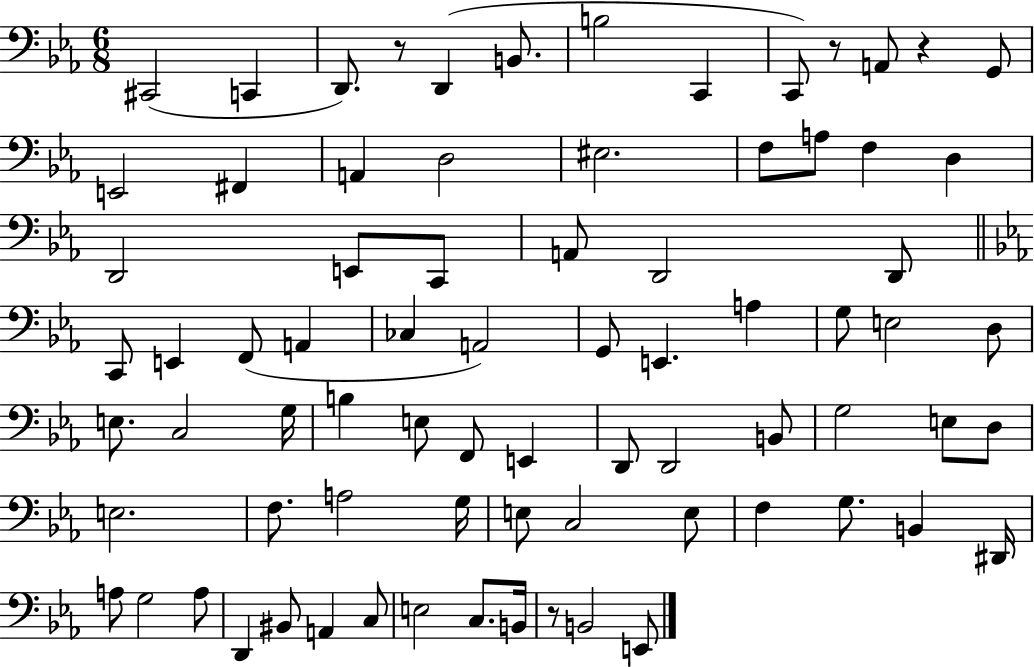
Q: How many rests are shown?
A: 4